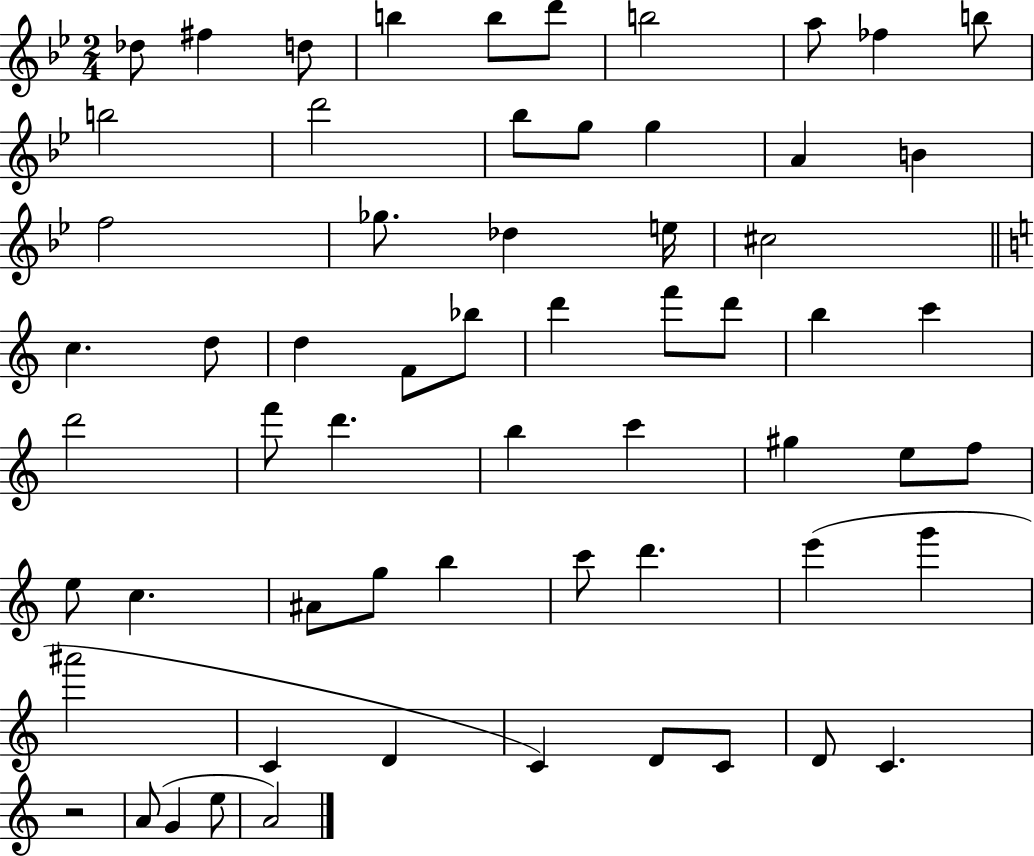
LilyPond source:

{
  \clef treble
  \numericTimeSignature
  \time 2/4
  \key bes \major
  des''8 fis''4 d''8 | b''4 b''8 d'''8 | b''2 | a''8 fes''4 b''8 | \break b''2 | d'''2 | bes''8 g''8 g''4 | a'4 b'4 | \break f''2 | ges''8. des''4 e''16 | cis''2 | \bar "||" \break \key c \major c''4. d''8 | d''4 f'8 bes''8 | d'''4 f'''8 d'''8 | b''4 c'''4 | \break d'''2 | f'''8 d'''4. | b''4 c'''4 | gis''4 e''8 f''8 | \break e''8 c''4. | ais'8 g''8 b''4 | c'''8 d'''4. | e'''4( g'''4 | \break ais'''2 | c'4 d'4 | c'4) d'8 c'8 | d'8 c'4. | \break r2 | a'8( g'4 e''8 | a'2) | \bar "|."
}